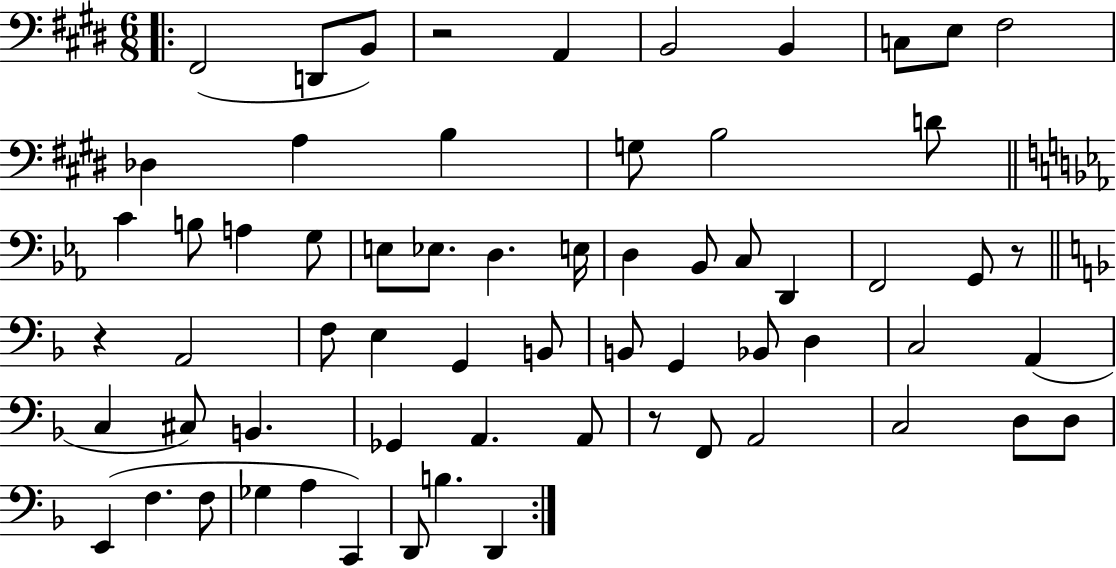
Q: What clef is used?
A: bass